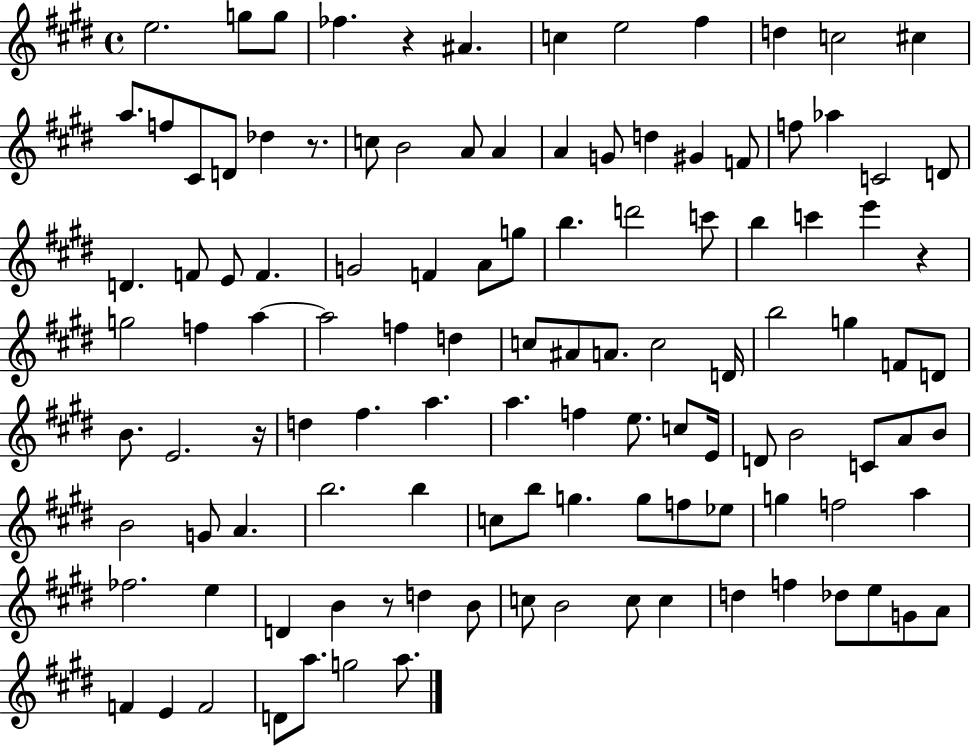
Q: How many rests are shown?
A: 5